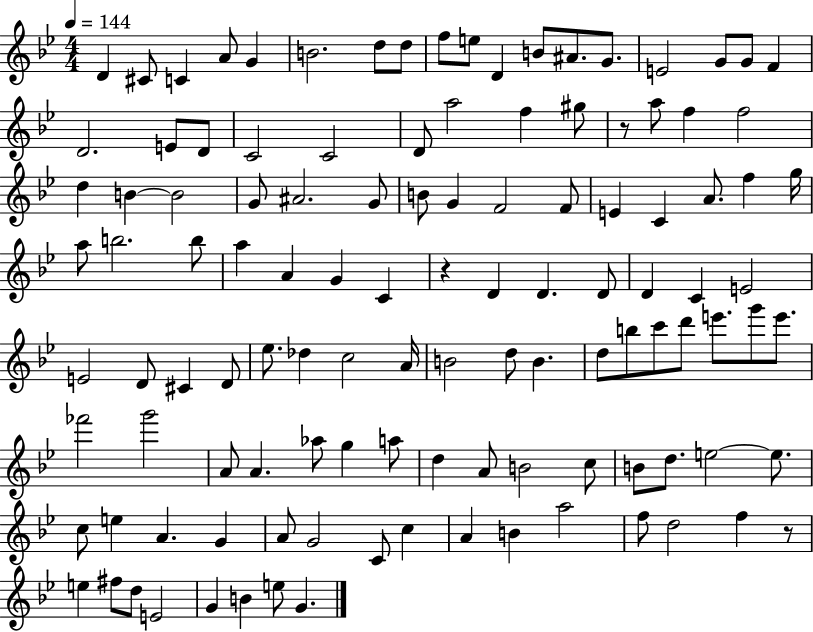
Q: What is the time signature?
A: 4/4